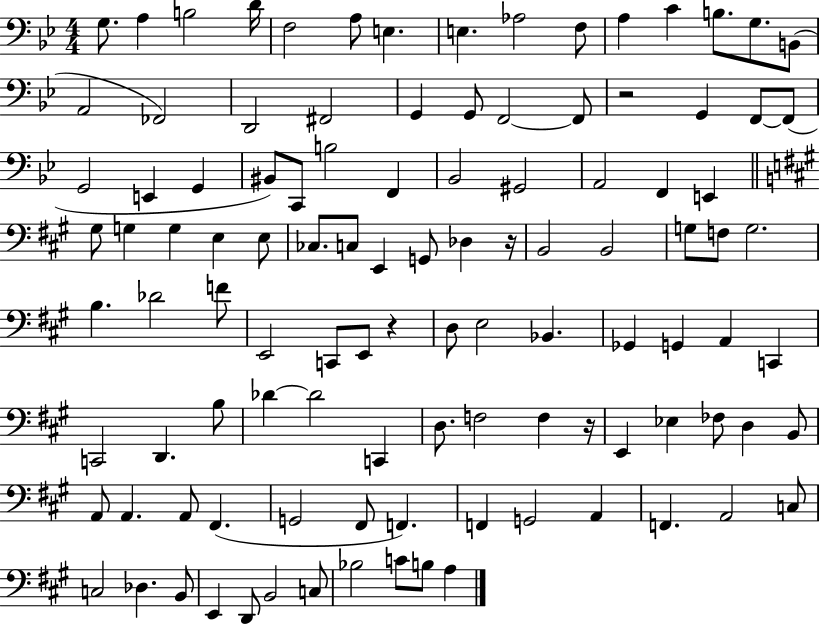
G3/e. A3/q B3/h D4/s F3/h A3/e E3/q. E3/q. Ab3/h F3/e A3/q C4/q B3/e. G3/e. B2/e A2/h Fb2/h D2/h F#2/h G2/q G2/e F2/h F2/e R/h G2/q F2/e F2/e G2/h E2/q G2/q B#2/e C2/e B3/h F2/q Bb2/h G#2/h A2/h F2/q E2/q G#3/e G3/q G3/q E3/q E3/e Cb3/e. C3/e E2/q G2/e Db3/q R/s B2/h B2/h G3/e F3/e G3/h. B3/q. Db4/h F4/e E2/h C2/e E2/e R/q D3/e E3/h Bb2/q. Gb2/q G2/q A2/q C2/q C2/h D2/q. B3/e Db4/q Db4/h C2/q D3/e. F3/h F3/q R/s E2/q Eb3/q Fb3/e D3/q B2/e A2/e A2/q. A2/e F#2/q. G2/h F#2/e F2/q. F2/q G2/h A2/q F2/q. A2/h C3/e C3/h Db3/q. B2/e E2/q D2/e B2/h C3/e Bb3/h C4/e B3/e A3/q